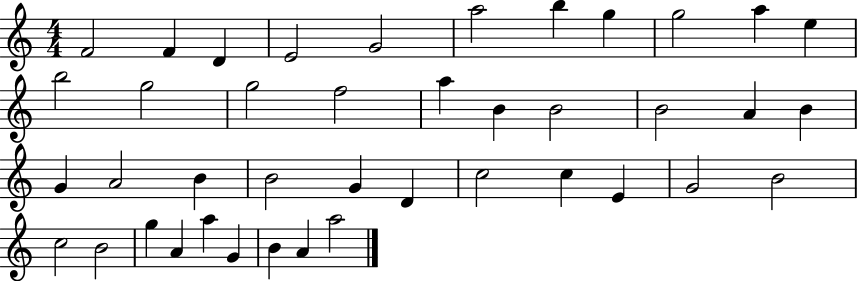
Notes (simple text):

F4/h F4/q D4/q E4/h G4/h A5/h B5/q G5/q G5/h A5/q E5/q B5/h G5/h G5/h F5/h A5/q B4/q B4/h B4/h A4/q B4/q G4/q A4/h B4/q B4/h G4/q D4/q C5/h C5/q E4/q G4/h B4/h C5/h B4/h G5/q A4/q A5/q G4/q B4/q A4/q A5/h